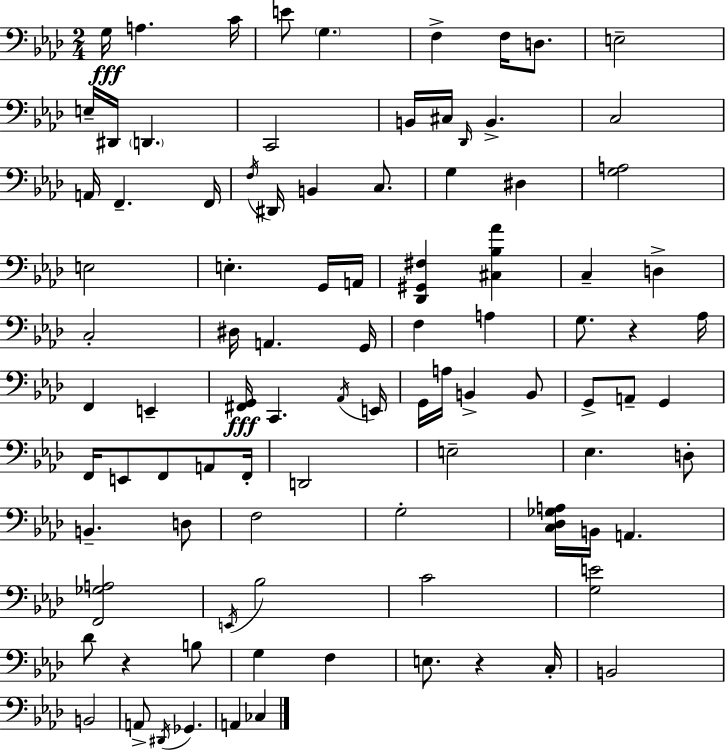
{
  \clef bass
  \numericTimeSignature
  \time 2/4
  \key aes \major
  g16\fff a4. c'16 | e'8 \parenthesize g4. | f4-> f16 d8. | e2-- | \break e16-- dis,16 \parenthesize d,4. | c,2 | b,16 cis16 \grace { des,16 } b,4.-> | c2 | \break a,16 f,4.-- f,16 | \acciaccatura { f16 } dis,16 b,4 c8. | g4 dis4 | <g a>2 | \break e2 | e4.-. g,16 a,16 | <des, gis, fis>4 <cis bes aes'>4 | c4-- d4-> | \break c2-. | dis16 a,4. g,16 | f4 a4 | g8. r4 aes16 | \break f,4 e,4-- | <fis, g,>16\fff c,4. \acciaccatura { aes,16 } e,16 | g,16 a16 b,4-> b,8 | g,8-> a,8-- g,4 | \break f,16 e,8 f,8 a,8 f,16-. | d,2 | e2-- | ees4. d8-. | \break b,4.-- d8 | f2 | g2-. | <c des ges a>16 b,16 a,4. | \break <f, ges a>2 | \acciaccatura { e,16 } bes2 | c'2 | <g e'>2 | \break des'8 r4 b8 | g4 f4 | e8. r4 c16-. | b,2 | \break b,2 | a,8-> \acciaccatura { dis,16 } ges,4. | a,4 ces4 | \bar "|."
}